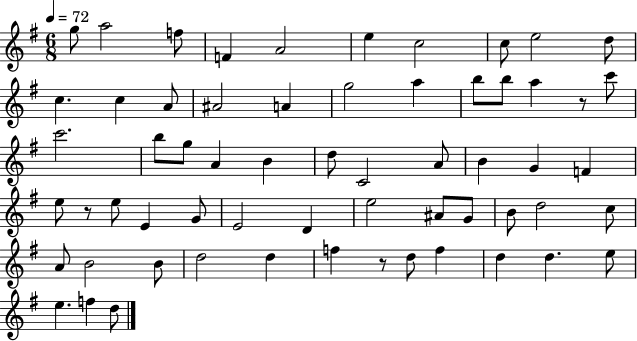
{
  \clef treble
  \numericTimeSignature
  \time 6/8
  \key g \major
  \tempo 4 = 72
  g''8 a''2 f''8 | f'4 a'2 | e''4 c''2 | c''8 e''2 d''8 | \break c''4. c''4 a'8 | ais'2 a'4 | g''2 a''4 | b''8 b''8 a''4 r8 c'''8 | \break c'''2. | b''8 g''8 a'4 b'4 | d''8 c'2 a'8 | b'4 g'4 f'4 | \break e''8 r8 e''8 e'4 g'8 | e'2 d'4 | e''2 ais'8 g'8 | b'8 d''2 c''8 | \break a'8 b'2 b'8 | d''2 d''4 | f''4 r8 d''8 f''4 | d''4 d''4. e''8 | \break e''4. f''4 d''8 | \bar "|."
}